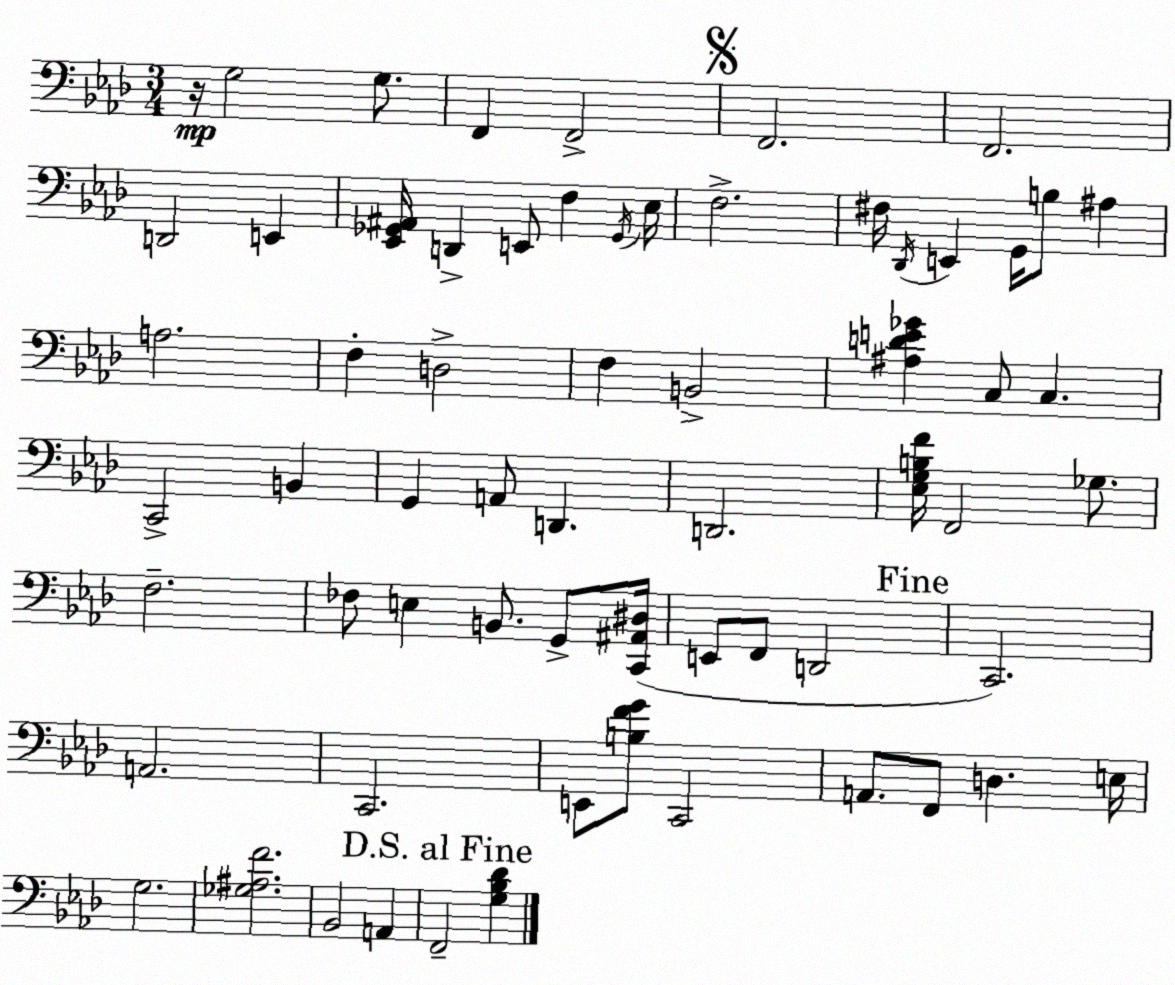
X:1
T:
M:3/4
L:1/8
K:Ab clef=bass
!mp!z/2 G,4 G,3/2 | F,,2 !accent!F,,4 !segno!| F,,6 | F,,6 |
=D,,4 =E,,2 | [E,,_G,,^A,,]/2 !accent!=D,,2 =E,, F,2 {/_G,,/2} _E,/2 | !accent!F,6 | ^F,/2 {/D,,/2} =E,,2 G,,/2 =B, ^A,2 |
=A,6 | .F,2 !accent!=D,4 | F,2 !accent!=B,,4 | [^A,=D=E_G]2 C, C,3 |
!accent!C,,4 =B,,2 | G,,2 =A,, =D,,3 | =D,,6 | [E,G,=B,F]/2 F,,4 _G,3/2 |
!tenuto!F,6 | _F, =E,2 =B,,3/2 !accent!G,, ([C,,^A,,^D,]/2 | =E,, F,, =D,,4 "^Fine"| C,,6) |
=A,,6 | C,,6 | =E,, [=B,FG] C,,4 | =A,,3/2 F,, =D,3 =E,/2 |
G,6 | [_G,^A,F]6 | B,,4 =A,,2 | !tenuto!F,,4 [G,B,D]2 "^D.S. al Fine"|]